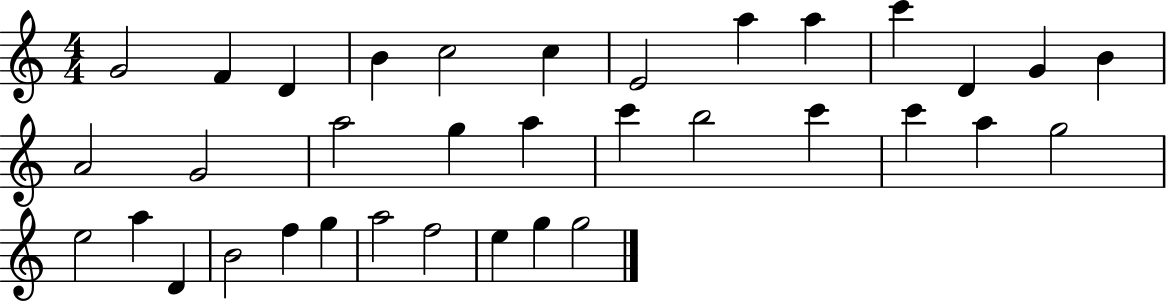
G4/h F4/q D4/q B4/q C5/h C5/q E4/h A5/q A5/q C6/q D4/q G4/q B4/q A4/h G4/h A5/h G5/q A5/q C6/q B5/h C6/q C6/q A5/q G5/h E5/h A5/q D4/q B4/h F5/q G5/q A5/h F5/h E5/q G5/q G5/h